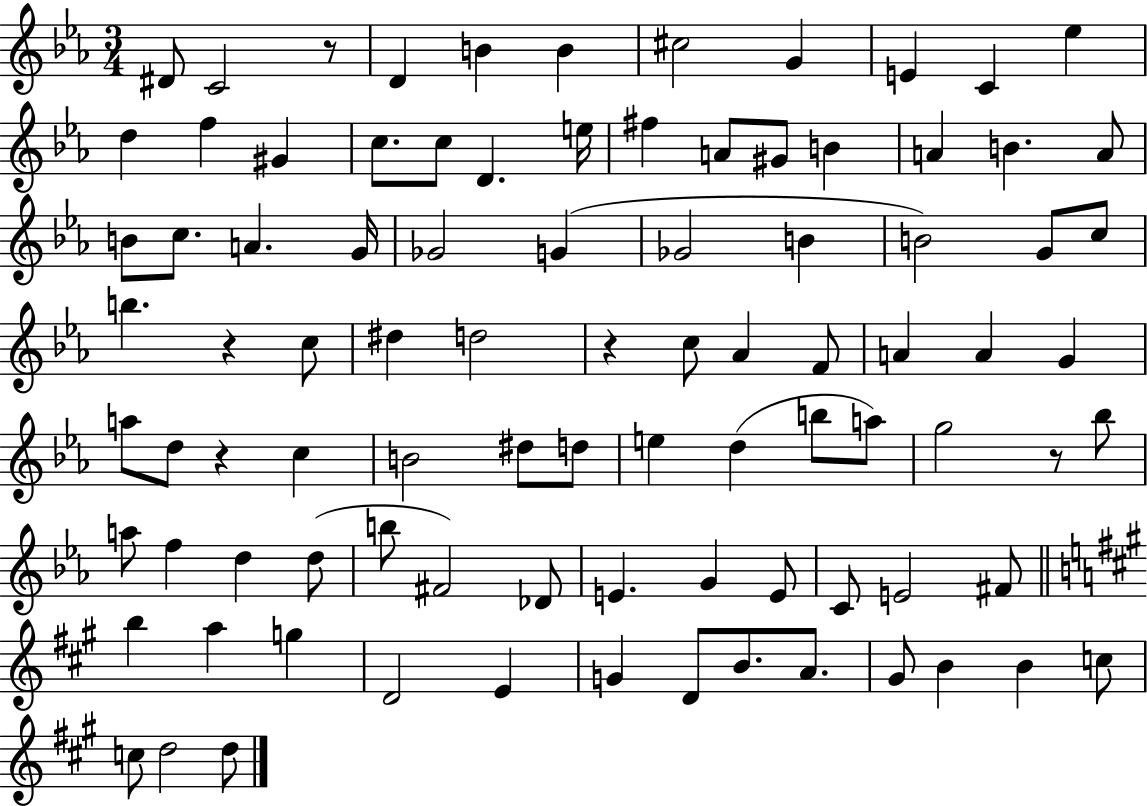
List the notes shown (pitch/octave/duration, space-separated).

D#4/e C4/h R/e D4/q B4/q B4/q C#5/h G4/q E4/q C4/q Eb5/q D5/q F5/q G#4/q C5/e. C5/e D4/q. E5/s F#5/q A4/e G#4/e B4/q A4/q B4/q. A4/e B4/e C5/e. A4/q. G4/s Gb4/h G4/q Gb4/h B4/q B4/h G4/e C5/e B5/q. R/q C5/e D#5/q D5/h R/q C5/e Ab4/q F4/e A4/q A4/q G4/q A5/e D5/e R/q C5/q B4/h D#5/e D5/e E5/q D5/q B5/e A5/e G5/h R/e Bb5/e A5/e F5/q D5/q D5/e B5/e F#4/h Db4/e E4/q. G4/q E4/e C4/e E4/h F#4/e B5/q A5/q G5/q D4/h E4/q G4/q D4/e B4/e. A4/e. G#4/e B4/q B4/q C5/e C5/e D5/h D5/e